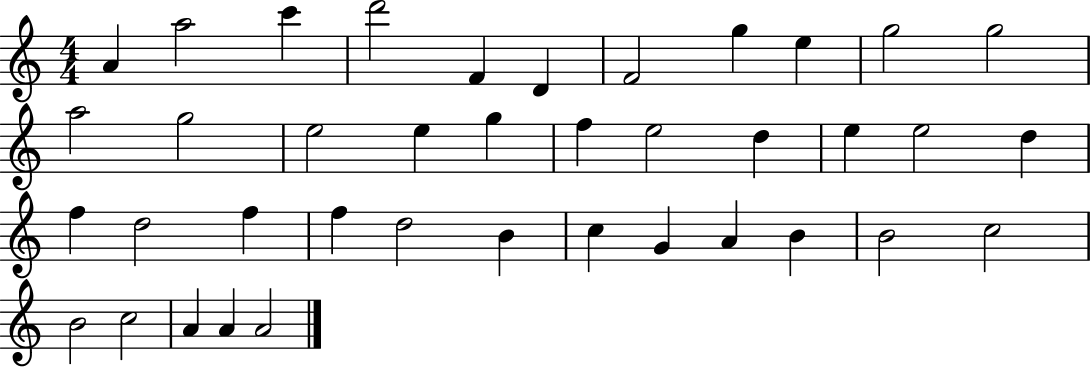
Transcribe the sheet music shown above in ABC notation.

X:1
T:
M:4/4
L:1/8
K:C
A2 a4 c'2 | d'4 F2 D2 | F4 g2 e2 | g4 g4 |
a4 g4 | e4 e2 g2 | f2 e4 d2 | e2 e4 d2 |
f2 d4 f2 | f2 d4 B2 | c2 G2 A2 B2 | B4 c4 |
B4 c4 | A2 A2 A4 |]